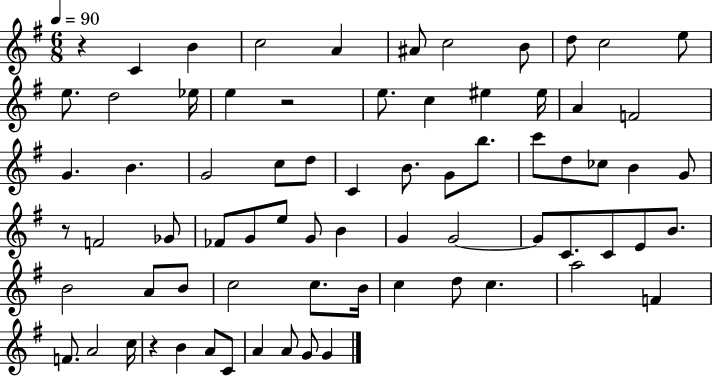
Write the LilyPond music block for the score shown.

{
  \clef treble
  \numericTimeSignature
  \time 6/8
  \key g \major
  \tempo 4 = 90
  r4 c'4 b'4 | c''2 a'4 | ais'8 c''2 b'8 | d''8 c''2 e''8 | \break e''8. d''2 ees''16 | e''4 r2 | e''8. c''4 eis''4 eis''16 | a'4 f'2 | \break g'4. b'4. | g'2 c''8 d''8 | c'4 b'8. g'8 b''8. | c'''8 d''8 ces''8 b'4 g'8 | \break r8 f'2 ges'8 | fes'8 g'8 e''8 g'8 b'4 | g'4 g'2~ | g'8 c'8. c'8 e'8 b'8. | \break b'2 a'8 b'8 | c''2 c''8. b'16 | c''4 d''8 c''4. | a''2 f'4 | \break f'8. a'2 c''16 | r4 b'4 a'8 c'8 | a'4 a'8 g'8 g'4 | \bar "|."
}